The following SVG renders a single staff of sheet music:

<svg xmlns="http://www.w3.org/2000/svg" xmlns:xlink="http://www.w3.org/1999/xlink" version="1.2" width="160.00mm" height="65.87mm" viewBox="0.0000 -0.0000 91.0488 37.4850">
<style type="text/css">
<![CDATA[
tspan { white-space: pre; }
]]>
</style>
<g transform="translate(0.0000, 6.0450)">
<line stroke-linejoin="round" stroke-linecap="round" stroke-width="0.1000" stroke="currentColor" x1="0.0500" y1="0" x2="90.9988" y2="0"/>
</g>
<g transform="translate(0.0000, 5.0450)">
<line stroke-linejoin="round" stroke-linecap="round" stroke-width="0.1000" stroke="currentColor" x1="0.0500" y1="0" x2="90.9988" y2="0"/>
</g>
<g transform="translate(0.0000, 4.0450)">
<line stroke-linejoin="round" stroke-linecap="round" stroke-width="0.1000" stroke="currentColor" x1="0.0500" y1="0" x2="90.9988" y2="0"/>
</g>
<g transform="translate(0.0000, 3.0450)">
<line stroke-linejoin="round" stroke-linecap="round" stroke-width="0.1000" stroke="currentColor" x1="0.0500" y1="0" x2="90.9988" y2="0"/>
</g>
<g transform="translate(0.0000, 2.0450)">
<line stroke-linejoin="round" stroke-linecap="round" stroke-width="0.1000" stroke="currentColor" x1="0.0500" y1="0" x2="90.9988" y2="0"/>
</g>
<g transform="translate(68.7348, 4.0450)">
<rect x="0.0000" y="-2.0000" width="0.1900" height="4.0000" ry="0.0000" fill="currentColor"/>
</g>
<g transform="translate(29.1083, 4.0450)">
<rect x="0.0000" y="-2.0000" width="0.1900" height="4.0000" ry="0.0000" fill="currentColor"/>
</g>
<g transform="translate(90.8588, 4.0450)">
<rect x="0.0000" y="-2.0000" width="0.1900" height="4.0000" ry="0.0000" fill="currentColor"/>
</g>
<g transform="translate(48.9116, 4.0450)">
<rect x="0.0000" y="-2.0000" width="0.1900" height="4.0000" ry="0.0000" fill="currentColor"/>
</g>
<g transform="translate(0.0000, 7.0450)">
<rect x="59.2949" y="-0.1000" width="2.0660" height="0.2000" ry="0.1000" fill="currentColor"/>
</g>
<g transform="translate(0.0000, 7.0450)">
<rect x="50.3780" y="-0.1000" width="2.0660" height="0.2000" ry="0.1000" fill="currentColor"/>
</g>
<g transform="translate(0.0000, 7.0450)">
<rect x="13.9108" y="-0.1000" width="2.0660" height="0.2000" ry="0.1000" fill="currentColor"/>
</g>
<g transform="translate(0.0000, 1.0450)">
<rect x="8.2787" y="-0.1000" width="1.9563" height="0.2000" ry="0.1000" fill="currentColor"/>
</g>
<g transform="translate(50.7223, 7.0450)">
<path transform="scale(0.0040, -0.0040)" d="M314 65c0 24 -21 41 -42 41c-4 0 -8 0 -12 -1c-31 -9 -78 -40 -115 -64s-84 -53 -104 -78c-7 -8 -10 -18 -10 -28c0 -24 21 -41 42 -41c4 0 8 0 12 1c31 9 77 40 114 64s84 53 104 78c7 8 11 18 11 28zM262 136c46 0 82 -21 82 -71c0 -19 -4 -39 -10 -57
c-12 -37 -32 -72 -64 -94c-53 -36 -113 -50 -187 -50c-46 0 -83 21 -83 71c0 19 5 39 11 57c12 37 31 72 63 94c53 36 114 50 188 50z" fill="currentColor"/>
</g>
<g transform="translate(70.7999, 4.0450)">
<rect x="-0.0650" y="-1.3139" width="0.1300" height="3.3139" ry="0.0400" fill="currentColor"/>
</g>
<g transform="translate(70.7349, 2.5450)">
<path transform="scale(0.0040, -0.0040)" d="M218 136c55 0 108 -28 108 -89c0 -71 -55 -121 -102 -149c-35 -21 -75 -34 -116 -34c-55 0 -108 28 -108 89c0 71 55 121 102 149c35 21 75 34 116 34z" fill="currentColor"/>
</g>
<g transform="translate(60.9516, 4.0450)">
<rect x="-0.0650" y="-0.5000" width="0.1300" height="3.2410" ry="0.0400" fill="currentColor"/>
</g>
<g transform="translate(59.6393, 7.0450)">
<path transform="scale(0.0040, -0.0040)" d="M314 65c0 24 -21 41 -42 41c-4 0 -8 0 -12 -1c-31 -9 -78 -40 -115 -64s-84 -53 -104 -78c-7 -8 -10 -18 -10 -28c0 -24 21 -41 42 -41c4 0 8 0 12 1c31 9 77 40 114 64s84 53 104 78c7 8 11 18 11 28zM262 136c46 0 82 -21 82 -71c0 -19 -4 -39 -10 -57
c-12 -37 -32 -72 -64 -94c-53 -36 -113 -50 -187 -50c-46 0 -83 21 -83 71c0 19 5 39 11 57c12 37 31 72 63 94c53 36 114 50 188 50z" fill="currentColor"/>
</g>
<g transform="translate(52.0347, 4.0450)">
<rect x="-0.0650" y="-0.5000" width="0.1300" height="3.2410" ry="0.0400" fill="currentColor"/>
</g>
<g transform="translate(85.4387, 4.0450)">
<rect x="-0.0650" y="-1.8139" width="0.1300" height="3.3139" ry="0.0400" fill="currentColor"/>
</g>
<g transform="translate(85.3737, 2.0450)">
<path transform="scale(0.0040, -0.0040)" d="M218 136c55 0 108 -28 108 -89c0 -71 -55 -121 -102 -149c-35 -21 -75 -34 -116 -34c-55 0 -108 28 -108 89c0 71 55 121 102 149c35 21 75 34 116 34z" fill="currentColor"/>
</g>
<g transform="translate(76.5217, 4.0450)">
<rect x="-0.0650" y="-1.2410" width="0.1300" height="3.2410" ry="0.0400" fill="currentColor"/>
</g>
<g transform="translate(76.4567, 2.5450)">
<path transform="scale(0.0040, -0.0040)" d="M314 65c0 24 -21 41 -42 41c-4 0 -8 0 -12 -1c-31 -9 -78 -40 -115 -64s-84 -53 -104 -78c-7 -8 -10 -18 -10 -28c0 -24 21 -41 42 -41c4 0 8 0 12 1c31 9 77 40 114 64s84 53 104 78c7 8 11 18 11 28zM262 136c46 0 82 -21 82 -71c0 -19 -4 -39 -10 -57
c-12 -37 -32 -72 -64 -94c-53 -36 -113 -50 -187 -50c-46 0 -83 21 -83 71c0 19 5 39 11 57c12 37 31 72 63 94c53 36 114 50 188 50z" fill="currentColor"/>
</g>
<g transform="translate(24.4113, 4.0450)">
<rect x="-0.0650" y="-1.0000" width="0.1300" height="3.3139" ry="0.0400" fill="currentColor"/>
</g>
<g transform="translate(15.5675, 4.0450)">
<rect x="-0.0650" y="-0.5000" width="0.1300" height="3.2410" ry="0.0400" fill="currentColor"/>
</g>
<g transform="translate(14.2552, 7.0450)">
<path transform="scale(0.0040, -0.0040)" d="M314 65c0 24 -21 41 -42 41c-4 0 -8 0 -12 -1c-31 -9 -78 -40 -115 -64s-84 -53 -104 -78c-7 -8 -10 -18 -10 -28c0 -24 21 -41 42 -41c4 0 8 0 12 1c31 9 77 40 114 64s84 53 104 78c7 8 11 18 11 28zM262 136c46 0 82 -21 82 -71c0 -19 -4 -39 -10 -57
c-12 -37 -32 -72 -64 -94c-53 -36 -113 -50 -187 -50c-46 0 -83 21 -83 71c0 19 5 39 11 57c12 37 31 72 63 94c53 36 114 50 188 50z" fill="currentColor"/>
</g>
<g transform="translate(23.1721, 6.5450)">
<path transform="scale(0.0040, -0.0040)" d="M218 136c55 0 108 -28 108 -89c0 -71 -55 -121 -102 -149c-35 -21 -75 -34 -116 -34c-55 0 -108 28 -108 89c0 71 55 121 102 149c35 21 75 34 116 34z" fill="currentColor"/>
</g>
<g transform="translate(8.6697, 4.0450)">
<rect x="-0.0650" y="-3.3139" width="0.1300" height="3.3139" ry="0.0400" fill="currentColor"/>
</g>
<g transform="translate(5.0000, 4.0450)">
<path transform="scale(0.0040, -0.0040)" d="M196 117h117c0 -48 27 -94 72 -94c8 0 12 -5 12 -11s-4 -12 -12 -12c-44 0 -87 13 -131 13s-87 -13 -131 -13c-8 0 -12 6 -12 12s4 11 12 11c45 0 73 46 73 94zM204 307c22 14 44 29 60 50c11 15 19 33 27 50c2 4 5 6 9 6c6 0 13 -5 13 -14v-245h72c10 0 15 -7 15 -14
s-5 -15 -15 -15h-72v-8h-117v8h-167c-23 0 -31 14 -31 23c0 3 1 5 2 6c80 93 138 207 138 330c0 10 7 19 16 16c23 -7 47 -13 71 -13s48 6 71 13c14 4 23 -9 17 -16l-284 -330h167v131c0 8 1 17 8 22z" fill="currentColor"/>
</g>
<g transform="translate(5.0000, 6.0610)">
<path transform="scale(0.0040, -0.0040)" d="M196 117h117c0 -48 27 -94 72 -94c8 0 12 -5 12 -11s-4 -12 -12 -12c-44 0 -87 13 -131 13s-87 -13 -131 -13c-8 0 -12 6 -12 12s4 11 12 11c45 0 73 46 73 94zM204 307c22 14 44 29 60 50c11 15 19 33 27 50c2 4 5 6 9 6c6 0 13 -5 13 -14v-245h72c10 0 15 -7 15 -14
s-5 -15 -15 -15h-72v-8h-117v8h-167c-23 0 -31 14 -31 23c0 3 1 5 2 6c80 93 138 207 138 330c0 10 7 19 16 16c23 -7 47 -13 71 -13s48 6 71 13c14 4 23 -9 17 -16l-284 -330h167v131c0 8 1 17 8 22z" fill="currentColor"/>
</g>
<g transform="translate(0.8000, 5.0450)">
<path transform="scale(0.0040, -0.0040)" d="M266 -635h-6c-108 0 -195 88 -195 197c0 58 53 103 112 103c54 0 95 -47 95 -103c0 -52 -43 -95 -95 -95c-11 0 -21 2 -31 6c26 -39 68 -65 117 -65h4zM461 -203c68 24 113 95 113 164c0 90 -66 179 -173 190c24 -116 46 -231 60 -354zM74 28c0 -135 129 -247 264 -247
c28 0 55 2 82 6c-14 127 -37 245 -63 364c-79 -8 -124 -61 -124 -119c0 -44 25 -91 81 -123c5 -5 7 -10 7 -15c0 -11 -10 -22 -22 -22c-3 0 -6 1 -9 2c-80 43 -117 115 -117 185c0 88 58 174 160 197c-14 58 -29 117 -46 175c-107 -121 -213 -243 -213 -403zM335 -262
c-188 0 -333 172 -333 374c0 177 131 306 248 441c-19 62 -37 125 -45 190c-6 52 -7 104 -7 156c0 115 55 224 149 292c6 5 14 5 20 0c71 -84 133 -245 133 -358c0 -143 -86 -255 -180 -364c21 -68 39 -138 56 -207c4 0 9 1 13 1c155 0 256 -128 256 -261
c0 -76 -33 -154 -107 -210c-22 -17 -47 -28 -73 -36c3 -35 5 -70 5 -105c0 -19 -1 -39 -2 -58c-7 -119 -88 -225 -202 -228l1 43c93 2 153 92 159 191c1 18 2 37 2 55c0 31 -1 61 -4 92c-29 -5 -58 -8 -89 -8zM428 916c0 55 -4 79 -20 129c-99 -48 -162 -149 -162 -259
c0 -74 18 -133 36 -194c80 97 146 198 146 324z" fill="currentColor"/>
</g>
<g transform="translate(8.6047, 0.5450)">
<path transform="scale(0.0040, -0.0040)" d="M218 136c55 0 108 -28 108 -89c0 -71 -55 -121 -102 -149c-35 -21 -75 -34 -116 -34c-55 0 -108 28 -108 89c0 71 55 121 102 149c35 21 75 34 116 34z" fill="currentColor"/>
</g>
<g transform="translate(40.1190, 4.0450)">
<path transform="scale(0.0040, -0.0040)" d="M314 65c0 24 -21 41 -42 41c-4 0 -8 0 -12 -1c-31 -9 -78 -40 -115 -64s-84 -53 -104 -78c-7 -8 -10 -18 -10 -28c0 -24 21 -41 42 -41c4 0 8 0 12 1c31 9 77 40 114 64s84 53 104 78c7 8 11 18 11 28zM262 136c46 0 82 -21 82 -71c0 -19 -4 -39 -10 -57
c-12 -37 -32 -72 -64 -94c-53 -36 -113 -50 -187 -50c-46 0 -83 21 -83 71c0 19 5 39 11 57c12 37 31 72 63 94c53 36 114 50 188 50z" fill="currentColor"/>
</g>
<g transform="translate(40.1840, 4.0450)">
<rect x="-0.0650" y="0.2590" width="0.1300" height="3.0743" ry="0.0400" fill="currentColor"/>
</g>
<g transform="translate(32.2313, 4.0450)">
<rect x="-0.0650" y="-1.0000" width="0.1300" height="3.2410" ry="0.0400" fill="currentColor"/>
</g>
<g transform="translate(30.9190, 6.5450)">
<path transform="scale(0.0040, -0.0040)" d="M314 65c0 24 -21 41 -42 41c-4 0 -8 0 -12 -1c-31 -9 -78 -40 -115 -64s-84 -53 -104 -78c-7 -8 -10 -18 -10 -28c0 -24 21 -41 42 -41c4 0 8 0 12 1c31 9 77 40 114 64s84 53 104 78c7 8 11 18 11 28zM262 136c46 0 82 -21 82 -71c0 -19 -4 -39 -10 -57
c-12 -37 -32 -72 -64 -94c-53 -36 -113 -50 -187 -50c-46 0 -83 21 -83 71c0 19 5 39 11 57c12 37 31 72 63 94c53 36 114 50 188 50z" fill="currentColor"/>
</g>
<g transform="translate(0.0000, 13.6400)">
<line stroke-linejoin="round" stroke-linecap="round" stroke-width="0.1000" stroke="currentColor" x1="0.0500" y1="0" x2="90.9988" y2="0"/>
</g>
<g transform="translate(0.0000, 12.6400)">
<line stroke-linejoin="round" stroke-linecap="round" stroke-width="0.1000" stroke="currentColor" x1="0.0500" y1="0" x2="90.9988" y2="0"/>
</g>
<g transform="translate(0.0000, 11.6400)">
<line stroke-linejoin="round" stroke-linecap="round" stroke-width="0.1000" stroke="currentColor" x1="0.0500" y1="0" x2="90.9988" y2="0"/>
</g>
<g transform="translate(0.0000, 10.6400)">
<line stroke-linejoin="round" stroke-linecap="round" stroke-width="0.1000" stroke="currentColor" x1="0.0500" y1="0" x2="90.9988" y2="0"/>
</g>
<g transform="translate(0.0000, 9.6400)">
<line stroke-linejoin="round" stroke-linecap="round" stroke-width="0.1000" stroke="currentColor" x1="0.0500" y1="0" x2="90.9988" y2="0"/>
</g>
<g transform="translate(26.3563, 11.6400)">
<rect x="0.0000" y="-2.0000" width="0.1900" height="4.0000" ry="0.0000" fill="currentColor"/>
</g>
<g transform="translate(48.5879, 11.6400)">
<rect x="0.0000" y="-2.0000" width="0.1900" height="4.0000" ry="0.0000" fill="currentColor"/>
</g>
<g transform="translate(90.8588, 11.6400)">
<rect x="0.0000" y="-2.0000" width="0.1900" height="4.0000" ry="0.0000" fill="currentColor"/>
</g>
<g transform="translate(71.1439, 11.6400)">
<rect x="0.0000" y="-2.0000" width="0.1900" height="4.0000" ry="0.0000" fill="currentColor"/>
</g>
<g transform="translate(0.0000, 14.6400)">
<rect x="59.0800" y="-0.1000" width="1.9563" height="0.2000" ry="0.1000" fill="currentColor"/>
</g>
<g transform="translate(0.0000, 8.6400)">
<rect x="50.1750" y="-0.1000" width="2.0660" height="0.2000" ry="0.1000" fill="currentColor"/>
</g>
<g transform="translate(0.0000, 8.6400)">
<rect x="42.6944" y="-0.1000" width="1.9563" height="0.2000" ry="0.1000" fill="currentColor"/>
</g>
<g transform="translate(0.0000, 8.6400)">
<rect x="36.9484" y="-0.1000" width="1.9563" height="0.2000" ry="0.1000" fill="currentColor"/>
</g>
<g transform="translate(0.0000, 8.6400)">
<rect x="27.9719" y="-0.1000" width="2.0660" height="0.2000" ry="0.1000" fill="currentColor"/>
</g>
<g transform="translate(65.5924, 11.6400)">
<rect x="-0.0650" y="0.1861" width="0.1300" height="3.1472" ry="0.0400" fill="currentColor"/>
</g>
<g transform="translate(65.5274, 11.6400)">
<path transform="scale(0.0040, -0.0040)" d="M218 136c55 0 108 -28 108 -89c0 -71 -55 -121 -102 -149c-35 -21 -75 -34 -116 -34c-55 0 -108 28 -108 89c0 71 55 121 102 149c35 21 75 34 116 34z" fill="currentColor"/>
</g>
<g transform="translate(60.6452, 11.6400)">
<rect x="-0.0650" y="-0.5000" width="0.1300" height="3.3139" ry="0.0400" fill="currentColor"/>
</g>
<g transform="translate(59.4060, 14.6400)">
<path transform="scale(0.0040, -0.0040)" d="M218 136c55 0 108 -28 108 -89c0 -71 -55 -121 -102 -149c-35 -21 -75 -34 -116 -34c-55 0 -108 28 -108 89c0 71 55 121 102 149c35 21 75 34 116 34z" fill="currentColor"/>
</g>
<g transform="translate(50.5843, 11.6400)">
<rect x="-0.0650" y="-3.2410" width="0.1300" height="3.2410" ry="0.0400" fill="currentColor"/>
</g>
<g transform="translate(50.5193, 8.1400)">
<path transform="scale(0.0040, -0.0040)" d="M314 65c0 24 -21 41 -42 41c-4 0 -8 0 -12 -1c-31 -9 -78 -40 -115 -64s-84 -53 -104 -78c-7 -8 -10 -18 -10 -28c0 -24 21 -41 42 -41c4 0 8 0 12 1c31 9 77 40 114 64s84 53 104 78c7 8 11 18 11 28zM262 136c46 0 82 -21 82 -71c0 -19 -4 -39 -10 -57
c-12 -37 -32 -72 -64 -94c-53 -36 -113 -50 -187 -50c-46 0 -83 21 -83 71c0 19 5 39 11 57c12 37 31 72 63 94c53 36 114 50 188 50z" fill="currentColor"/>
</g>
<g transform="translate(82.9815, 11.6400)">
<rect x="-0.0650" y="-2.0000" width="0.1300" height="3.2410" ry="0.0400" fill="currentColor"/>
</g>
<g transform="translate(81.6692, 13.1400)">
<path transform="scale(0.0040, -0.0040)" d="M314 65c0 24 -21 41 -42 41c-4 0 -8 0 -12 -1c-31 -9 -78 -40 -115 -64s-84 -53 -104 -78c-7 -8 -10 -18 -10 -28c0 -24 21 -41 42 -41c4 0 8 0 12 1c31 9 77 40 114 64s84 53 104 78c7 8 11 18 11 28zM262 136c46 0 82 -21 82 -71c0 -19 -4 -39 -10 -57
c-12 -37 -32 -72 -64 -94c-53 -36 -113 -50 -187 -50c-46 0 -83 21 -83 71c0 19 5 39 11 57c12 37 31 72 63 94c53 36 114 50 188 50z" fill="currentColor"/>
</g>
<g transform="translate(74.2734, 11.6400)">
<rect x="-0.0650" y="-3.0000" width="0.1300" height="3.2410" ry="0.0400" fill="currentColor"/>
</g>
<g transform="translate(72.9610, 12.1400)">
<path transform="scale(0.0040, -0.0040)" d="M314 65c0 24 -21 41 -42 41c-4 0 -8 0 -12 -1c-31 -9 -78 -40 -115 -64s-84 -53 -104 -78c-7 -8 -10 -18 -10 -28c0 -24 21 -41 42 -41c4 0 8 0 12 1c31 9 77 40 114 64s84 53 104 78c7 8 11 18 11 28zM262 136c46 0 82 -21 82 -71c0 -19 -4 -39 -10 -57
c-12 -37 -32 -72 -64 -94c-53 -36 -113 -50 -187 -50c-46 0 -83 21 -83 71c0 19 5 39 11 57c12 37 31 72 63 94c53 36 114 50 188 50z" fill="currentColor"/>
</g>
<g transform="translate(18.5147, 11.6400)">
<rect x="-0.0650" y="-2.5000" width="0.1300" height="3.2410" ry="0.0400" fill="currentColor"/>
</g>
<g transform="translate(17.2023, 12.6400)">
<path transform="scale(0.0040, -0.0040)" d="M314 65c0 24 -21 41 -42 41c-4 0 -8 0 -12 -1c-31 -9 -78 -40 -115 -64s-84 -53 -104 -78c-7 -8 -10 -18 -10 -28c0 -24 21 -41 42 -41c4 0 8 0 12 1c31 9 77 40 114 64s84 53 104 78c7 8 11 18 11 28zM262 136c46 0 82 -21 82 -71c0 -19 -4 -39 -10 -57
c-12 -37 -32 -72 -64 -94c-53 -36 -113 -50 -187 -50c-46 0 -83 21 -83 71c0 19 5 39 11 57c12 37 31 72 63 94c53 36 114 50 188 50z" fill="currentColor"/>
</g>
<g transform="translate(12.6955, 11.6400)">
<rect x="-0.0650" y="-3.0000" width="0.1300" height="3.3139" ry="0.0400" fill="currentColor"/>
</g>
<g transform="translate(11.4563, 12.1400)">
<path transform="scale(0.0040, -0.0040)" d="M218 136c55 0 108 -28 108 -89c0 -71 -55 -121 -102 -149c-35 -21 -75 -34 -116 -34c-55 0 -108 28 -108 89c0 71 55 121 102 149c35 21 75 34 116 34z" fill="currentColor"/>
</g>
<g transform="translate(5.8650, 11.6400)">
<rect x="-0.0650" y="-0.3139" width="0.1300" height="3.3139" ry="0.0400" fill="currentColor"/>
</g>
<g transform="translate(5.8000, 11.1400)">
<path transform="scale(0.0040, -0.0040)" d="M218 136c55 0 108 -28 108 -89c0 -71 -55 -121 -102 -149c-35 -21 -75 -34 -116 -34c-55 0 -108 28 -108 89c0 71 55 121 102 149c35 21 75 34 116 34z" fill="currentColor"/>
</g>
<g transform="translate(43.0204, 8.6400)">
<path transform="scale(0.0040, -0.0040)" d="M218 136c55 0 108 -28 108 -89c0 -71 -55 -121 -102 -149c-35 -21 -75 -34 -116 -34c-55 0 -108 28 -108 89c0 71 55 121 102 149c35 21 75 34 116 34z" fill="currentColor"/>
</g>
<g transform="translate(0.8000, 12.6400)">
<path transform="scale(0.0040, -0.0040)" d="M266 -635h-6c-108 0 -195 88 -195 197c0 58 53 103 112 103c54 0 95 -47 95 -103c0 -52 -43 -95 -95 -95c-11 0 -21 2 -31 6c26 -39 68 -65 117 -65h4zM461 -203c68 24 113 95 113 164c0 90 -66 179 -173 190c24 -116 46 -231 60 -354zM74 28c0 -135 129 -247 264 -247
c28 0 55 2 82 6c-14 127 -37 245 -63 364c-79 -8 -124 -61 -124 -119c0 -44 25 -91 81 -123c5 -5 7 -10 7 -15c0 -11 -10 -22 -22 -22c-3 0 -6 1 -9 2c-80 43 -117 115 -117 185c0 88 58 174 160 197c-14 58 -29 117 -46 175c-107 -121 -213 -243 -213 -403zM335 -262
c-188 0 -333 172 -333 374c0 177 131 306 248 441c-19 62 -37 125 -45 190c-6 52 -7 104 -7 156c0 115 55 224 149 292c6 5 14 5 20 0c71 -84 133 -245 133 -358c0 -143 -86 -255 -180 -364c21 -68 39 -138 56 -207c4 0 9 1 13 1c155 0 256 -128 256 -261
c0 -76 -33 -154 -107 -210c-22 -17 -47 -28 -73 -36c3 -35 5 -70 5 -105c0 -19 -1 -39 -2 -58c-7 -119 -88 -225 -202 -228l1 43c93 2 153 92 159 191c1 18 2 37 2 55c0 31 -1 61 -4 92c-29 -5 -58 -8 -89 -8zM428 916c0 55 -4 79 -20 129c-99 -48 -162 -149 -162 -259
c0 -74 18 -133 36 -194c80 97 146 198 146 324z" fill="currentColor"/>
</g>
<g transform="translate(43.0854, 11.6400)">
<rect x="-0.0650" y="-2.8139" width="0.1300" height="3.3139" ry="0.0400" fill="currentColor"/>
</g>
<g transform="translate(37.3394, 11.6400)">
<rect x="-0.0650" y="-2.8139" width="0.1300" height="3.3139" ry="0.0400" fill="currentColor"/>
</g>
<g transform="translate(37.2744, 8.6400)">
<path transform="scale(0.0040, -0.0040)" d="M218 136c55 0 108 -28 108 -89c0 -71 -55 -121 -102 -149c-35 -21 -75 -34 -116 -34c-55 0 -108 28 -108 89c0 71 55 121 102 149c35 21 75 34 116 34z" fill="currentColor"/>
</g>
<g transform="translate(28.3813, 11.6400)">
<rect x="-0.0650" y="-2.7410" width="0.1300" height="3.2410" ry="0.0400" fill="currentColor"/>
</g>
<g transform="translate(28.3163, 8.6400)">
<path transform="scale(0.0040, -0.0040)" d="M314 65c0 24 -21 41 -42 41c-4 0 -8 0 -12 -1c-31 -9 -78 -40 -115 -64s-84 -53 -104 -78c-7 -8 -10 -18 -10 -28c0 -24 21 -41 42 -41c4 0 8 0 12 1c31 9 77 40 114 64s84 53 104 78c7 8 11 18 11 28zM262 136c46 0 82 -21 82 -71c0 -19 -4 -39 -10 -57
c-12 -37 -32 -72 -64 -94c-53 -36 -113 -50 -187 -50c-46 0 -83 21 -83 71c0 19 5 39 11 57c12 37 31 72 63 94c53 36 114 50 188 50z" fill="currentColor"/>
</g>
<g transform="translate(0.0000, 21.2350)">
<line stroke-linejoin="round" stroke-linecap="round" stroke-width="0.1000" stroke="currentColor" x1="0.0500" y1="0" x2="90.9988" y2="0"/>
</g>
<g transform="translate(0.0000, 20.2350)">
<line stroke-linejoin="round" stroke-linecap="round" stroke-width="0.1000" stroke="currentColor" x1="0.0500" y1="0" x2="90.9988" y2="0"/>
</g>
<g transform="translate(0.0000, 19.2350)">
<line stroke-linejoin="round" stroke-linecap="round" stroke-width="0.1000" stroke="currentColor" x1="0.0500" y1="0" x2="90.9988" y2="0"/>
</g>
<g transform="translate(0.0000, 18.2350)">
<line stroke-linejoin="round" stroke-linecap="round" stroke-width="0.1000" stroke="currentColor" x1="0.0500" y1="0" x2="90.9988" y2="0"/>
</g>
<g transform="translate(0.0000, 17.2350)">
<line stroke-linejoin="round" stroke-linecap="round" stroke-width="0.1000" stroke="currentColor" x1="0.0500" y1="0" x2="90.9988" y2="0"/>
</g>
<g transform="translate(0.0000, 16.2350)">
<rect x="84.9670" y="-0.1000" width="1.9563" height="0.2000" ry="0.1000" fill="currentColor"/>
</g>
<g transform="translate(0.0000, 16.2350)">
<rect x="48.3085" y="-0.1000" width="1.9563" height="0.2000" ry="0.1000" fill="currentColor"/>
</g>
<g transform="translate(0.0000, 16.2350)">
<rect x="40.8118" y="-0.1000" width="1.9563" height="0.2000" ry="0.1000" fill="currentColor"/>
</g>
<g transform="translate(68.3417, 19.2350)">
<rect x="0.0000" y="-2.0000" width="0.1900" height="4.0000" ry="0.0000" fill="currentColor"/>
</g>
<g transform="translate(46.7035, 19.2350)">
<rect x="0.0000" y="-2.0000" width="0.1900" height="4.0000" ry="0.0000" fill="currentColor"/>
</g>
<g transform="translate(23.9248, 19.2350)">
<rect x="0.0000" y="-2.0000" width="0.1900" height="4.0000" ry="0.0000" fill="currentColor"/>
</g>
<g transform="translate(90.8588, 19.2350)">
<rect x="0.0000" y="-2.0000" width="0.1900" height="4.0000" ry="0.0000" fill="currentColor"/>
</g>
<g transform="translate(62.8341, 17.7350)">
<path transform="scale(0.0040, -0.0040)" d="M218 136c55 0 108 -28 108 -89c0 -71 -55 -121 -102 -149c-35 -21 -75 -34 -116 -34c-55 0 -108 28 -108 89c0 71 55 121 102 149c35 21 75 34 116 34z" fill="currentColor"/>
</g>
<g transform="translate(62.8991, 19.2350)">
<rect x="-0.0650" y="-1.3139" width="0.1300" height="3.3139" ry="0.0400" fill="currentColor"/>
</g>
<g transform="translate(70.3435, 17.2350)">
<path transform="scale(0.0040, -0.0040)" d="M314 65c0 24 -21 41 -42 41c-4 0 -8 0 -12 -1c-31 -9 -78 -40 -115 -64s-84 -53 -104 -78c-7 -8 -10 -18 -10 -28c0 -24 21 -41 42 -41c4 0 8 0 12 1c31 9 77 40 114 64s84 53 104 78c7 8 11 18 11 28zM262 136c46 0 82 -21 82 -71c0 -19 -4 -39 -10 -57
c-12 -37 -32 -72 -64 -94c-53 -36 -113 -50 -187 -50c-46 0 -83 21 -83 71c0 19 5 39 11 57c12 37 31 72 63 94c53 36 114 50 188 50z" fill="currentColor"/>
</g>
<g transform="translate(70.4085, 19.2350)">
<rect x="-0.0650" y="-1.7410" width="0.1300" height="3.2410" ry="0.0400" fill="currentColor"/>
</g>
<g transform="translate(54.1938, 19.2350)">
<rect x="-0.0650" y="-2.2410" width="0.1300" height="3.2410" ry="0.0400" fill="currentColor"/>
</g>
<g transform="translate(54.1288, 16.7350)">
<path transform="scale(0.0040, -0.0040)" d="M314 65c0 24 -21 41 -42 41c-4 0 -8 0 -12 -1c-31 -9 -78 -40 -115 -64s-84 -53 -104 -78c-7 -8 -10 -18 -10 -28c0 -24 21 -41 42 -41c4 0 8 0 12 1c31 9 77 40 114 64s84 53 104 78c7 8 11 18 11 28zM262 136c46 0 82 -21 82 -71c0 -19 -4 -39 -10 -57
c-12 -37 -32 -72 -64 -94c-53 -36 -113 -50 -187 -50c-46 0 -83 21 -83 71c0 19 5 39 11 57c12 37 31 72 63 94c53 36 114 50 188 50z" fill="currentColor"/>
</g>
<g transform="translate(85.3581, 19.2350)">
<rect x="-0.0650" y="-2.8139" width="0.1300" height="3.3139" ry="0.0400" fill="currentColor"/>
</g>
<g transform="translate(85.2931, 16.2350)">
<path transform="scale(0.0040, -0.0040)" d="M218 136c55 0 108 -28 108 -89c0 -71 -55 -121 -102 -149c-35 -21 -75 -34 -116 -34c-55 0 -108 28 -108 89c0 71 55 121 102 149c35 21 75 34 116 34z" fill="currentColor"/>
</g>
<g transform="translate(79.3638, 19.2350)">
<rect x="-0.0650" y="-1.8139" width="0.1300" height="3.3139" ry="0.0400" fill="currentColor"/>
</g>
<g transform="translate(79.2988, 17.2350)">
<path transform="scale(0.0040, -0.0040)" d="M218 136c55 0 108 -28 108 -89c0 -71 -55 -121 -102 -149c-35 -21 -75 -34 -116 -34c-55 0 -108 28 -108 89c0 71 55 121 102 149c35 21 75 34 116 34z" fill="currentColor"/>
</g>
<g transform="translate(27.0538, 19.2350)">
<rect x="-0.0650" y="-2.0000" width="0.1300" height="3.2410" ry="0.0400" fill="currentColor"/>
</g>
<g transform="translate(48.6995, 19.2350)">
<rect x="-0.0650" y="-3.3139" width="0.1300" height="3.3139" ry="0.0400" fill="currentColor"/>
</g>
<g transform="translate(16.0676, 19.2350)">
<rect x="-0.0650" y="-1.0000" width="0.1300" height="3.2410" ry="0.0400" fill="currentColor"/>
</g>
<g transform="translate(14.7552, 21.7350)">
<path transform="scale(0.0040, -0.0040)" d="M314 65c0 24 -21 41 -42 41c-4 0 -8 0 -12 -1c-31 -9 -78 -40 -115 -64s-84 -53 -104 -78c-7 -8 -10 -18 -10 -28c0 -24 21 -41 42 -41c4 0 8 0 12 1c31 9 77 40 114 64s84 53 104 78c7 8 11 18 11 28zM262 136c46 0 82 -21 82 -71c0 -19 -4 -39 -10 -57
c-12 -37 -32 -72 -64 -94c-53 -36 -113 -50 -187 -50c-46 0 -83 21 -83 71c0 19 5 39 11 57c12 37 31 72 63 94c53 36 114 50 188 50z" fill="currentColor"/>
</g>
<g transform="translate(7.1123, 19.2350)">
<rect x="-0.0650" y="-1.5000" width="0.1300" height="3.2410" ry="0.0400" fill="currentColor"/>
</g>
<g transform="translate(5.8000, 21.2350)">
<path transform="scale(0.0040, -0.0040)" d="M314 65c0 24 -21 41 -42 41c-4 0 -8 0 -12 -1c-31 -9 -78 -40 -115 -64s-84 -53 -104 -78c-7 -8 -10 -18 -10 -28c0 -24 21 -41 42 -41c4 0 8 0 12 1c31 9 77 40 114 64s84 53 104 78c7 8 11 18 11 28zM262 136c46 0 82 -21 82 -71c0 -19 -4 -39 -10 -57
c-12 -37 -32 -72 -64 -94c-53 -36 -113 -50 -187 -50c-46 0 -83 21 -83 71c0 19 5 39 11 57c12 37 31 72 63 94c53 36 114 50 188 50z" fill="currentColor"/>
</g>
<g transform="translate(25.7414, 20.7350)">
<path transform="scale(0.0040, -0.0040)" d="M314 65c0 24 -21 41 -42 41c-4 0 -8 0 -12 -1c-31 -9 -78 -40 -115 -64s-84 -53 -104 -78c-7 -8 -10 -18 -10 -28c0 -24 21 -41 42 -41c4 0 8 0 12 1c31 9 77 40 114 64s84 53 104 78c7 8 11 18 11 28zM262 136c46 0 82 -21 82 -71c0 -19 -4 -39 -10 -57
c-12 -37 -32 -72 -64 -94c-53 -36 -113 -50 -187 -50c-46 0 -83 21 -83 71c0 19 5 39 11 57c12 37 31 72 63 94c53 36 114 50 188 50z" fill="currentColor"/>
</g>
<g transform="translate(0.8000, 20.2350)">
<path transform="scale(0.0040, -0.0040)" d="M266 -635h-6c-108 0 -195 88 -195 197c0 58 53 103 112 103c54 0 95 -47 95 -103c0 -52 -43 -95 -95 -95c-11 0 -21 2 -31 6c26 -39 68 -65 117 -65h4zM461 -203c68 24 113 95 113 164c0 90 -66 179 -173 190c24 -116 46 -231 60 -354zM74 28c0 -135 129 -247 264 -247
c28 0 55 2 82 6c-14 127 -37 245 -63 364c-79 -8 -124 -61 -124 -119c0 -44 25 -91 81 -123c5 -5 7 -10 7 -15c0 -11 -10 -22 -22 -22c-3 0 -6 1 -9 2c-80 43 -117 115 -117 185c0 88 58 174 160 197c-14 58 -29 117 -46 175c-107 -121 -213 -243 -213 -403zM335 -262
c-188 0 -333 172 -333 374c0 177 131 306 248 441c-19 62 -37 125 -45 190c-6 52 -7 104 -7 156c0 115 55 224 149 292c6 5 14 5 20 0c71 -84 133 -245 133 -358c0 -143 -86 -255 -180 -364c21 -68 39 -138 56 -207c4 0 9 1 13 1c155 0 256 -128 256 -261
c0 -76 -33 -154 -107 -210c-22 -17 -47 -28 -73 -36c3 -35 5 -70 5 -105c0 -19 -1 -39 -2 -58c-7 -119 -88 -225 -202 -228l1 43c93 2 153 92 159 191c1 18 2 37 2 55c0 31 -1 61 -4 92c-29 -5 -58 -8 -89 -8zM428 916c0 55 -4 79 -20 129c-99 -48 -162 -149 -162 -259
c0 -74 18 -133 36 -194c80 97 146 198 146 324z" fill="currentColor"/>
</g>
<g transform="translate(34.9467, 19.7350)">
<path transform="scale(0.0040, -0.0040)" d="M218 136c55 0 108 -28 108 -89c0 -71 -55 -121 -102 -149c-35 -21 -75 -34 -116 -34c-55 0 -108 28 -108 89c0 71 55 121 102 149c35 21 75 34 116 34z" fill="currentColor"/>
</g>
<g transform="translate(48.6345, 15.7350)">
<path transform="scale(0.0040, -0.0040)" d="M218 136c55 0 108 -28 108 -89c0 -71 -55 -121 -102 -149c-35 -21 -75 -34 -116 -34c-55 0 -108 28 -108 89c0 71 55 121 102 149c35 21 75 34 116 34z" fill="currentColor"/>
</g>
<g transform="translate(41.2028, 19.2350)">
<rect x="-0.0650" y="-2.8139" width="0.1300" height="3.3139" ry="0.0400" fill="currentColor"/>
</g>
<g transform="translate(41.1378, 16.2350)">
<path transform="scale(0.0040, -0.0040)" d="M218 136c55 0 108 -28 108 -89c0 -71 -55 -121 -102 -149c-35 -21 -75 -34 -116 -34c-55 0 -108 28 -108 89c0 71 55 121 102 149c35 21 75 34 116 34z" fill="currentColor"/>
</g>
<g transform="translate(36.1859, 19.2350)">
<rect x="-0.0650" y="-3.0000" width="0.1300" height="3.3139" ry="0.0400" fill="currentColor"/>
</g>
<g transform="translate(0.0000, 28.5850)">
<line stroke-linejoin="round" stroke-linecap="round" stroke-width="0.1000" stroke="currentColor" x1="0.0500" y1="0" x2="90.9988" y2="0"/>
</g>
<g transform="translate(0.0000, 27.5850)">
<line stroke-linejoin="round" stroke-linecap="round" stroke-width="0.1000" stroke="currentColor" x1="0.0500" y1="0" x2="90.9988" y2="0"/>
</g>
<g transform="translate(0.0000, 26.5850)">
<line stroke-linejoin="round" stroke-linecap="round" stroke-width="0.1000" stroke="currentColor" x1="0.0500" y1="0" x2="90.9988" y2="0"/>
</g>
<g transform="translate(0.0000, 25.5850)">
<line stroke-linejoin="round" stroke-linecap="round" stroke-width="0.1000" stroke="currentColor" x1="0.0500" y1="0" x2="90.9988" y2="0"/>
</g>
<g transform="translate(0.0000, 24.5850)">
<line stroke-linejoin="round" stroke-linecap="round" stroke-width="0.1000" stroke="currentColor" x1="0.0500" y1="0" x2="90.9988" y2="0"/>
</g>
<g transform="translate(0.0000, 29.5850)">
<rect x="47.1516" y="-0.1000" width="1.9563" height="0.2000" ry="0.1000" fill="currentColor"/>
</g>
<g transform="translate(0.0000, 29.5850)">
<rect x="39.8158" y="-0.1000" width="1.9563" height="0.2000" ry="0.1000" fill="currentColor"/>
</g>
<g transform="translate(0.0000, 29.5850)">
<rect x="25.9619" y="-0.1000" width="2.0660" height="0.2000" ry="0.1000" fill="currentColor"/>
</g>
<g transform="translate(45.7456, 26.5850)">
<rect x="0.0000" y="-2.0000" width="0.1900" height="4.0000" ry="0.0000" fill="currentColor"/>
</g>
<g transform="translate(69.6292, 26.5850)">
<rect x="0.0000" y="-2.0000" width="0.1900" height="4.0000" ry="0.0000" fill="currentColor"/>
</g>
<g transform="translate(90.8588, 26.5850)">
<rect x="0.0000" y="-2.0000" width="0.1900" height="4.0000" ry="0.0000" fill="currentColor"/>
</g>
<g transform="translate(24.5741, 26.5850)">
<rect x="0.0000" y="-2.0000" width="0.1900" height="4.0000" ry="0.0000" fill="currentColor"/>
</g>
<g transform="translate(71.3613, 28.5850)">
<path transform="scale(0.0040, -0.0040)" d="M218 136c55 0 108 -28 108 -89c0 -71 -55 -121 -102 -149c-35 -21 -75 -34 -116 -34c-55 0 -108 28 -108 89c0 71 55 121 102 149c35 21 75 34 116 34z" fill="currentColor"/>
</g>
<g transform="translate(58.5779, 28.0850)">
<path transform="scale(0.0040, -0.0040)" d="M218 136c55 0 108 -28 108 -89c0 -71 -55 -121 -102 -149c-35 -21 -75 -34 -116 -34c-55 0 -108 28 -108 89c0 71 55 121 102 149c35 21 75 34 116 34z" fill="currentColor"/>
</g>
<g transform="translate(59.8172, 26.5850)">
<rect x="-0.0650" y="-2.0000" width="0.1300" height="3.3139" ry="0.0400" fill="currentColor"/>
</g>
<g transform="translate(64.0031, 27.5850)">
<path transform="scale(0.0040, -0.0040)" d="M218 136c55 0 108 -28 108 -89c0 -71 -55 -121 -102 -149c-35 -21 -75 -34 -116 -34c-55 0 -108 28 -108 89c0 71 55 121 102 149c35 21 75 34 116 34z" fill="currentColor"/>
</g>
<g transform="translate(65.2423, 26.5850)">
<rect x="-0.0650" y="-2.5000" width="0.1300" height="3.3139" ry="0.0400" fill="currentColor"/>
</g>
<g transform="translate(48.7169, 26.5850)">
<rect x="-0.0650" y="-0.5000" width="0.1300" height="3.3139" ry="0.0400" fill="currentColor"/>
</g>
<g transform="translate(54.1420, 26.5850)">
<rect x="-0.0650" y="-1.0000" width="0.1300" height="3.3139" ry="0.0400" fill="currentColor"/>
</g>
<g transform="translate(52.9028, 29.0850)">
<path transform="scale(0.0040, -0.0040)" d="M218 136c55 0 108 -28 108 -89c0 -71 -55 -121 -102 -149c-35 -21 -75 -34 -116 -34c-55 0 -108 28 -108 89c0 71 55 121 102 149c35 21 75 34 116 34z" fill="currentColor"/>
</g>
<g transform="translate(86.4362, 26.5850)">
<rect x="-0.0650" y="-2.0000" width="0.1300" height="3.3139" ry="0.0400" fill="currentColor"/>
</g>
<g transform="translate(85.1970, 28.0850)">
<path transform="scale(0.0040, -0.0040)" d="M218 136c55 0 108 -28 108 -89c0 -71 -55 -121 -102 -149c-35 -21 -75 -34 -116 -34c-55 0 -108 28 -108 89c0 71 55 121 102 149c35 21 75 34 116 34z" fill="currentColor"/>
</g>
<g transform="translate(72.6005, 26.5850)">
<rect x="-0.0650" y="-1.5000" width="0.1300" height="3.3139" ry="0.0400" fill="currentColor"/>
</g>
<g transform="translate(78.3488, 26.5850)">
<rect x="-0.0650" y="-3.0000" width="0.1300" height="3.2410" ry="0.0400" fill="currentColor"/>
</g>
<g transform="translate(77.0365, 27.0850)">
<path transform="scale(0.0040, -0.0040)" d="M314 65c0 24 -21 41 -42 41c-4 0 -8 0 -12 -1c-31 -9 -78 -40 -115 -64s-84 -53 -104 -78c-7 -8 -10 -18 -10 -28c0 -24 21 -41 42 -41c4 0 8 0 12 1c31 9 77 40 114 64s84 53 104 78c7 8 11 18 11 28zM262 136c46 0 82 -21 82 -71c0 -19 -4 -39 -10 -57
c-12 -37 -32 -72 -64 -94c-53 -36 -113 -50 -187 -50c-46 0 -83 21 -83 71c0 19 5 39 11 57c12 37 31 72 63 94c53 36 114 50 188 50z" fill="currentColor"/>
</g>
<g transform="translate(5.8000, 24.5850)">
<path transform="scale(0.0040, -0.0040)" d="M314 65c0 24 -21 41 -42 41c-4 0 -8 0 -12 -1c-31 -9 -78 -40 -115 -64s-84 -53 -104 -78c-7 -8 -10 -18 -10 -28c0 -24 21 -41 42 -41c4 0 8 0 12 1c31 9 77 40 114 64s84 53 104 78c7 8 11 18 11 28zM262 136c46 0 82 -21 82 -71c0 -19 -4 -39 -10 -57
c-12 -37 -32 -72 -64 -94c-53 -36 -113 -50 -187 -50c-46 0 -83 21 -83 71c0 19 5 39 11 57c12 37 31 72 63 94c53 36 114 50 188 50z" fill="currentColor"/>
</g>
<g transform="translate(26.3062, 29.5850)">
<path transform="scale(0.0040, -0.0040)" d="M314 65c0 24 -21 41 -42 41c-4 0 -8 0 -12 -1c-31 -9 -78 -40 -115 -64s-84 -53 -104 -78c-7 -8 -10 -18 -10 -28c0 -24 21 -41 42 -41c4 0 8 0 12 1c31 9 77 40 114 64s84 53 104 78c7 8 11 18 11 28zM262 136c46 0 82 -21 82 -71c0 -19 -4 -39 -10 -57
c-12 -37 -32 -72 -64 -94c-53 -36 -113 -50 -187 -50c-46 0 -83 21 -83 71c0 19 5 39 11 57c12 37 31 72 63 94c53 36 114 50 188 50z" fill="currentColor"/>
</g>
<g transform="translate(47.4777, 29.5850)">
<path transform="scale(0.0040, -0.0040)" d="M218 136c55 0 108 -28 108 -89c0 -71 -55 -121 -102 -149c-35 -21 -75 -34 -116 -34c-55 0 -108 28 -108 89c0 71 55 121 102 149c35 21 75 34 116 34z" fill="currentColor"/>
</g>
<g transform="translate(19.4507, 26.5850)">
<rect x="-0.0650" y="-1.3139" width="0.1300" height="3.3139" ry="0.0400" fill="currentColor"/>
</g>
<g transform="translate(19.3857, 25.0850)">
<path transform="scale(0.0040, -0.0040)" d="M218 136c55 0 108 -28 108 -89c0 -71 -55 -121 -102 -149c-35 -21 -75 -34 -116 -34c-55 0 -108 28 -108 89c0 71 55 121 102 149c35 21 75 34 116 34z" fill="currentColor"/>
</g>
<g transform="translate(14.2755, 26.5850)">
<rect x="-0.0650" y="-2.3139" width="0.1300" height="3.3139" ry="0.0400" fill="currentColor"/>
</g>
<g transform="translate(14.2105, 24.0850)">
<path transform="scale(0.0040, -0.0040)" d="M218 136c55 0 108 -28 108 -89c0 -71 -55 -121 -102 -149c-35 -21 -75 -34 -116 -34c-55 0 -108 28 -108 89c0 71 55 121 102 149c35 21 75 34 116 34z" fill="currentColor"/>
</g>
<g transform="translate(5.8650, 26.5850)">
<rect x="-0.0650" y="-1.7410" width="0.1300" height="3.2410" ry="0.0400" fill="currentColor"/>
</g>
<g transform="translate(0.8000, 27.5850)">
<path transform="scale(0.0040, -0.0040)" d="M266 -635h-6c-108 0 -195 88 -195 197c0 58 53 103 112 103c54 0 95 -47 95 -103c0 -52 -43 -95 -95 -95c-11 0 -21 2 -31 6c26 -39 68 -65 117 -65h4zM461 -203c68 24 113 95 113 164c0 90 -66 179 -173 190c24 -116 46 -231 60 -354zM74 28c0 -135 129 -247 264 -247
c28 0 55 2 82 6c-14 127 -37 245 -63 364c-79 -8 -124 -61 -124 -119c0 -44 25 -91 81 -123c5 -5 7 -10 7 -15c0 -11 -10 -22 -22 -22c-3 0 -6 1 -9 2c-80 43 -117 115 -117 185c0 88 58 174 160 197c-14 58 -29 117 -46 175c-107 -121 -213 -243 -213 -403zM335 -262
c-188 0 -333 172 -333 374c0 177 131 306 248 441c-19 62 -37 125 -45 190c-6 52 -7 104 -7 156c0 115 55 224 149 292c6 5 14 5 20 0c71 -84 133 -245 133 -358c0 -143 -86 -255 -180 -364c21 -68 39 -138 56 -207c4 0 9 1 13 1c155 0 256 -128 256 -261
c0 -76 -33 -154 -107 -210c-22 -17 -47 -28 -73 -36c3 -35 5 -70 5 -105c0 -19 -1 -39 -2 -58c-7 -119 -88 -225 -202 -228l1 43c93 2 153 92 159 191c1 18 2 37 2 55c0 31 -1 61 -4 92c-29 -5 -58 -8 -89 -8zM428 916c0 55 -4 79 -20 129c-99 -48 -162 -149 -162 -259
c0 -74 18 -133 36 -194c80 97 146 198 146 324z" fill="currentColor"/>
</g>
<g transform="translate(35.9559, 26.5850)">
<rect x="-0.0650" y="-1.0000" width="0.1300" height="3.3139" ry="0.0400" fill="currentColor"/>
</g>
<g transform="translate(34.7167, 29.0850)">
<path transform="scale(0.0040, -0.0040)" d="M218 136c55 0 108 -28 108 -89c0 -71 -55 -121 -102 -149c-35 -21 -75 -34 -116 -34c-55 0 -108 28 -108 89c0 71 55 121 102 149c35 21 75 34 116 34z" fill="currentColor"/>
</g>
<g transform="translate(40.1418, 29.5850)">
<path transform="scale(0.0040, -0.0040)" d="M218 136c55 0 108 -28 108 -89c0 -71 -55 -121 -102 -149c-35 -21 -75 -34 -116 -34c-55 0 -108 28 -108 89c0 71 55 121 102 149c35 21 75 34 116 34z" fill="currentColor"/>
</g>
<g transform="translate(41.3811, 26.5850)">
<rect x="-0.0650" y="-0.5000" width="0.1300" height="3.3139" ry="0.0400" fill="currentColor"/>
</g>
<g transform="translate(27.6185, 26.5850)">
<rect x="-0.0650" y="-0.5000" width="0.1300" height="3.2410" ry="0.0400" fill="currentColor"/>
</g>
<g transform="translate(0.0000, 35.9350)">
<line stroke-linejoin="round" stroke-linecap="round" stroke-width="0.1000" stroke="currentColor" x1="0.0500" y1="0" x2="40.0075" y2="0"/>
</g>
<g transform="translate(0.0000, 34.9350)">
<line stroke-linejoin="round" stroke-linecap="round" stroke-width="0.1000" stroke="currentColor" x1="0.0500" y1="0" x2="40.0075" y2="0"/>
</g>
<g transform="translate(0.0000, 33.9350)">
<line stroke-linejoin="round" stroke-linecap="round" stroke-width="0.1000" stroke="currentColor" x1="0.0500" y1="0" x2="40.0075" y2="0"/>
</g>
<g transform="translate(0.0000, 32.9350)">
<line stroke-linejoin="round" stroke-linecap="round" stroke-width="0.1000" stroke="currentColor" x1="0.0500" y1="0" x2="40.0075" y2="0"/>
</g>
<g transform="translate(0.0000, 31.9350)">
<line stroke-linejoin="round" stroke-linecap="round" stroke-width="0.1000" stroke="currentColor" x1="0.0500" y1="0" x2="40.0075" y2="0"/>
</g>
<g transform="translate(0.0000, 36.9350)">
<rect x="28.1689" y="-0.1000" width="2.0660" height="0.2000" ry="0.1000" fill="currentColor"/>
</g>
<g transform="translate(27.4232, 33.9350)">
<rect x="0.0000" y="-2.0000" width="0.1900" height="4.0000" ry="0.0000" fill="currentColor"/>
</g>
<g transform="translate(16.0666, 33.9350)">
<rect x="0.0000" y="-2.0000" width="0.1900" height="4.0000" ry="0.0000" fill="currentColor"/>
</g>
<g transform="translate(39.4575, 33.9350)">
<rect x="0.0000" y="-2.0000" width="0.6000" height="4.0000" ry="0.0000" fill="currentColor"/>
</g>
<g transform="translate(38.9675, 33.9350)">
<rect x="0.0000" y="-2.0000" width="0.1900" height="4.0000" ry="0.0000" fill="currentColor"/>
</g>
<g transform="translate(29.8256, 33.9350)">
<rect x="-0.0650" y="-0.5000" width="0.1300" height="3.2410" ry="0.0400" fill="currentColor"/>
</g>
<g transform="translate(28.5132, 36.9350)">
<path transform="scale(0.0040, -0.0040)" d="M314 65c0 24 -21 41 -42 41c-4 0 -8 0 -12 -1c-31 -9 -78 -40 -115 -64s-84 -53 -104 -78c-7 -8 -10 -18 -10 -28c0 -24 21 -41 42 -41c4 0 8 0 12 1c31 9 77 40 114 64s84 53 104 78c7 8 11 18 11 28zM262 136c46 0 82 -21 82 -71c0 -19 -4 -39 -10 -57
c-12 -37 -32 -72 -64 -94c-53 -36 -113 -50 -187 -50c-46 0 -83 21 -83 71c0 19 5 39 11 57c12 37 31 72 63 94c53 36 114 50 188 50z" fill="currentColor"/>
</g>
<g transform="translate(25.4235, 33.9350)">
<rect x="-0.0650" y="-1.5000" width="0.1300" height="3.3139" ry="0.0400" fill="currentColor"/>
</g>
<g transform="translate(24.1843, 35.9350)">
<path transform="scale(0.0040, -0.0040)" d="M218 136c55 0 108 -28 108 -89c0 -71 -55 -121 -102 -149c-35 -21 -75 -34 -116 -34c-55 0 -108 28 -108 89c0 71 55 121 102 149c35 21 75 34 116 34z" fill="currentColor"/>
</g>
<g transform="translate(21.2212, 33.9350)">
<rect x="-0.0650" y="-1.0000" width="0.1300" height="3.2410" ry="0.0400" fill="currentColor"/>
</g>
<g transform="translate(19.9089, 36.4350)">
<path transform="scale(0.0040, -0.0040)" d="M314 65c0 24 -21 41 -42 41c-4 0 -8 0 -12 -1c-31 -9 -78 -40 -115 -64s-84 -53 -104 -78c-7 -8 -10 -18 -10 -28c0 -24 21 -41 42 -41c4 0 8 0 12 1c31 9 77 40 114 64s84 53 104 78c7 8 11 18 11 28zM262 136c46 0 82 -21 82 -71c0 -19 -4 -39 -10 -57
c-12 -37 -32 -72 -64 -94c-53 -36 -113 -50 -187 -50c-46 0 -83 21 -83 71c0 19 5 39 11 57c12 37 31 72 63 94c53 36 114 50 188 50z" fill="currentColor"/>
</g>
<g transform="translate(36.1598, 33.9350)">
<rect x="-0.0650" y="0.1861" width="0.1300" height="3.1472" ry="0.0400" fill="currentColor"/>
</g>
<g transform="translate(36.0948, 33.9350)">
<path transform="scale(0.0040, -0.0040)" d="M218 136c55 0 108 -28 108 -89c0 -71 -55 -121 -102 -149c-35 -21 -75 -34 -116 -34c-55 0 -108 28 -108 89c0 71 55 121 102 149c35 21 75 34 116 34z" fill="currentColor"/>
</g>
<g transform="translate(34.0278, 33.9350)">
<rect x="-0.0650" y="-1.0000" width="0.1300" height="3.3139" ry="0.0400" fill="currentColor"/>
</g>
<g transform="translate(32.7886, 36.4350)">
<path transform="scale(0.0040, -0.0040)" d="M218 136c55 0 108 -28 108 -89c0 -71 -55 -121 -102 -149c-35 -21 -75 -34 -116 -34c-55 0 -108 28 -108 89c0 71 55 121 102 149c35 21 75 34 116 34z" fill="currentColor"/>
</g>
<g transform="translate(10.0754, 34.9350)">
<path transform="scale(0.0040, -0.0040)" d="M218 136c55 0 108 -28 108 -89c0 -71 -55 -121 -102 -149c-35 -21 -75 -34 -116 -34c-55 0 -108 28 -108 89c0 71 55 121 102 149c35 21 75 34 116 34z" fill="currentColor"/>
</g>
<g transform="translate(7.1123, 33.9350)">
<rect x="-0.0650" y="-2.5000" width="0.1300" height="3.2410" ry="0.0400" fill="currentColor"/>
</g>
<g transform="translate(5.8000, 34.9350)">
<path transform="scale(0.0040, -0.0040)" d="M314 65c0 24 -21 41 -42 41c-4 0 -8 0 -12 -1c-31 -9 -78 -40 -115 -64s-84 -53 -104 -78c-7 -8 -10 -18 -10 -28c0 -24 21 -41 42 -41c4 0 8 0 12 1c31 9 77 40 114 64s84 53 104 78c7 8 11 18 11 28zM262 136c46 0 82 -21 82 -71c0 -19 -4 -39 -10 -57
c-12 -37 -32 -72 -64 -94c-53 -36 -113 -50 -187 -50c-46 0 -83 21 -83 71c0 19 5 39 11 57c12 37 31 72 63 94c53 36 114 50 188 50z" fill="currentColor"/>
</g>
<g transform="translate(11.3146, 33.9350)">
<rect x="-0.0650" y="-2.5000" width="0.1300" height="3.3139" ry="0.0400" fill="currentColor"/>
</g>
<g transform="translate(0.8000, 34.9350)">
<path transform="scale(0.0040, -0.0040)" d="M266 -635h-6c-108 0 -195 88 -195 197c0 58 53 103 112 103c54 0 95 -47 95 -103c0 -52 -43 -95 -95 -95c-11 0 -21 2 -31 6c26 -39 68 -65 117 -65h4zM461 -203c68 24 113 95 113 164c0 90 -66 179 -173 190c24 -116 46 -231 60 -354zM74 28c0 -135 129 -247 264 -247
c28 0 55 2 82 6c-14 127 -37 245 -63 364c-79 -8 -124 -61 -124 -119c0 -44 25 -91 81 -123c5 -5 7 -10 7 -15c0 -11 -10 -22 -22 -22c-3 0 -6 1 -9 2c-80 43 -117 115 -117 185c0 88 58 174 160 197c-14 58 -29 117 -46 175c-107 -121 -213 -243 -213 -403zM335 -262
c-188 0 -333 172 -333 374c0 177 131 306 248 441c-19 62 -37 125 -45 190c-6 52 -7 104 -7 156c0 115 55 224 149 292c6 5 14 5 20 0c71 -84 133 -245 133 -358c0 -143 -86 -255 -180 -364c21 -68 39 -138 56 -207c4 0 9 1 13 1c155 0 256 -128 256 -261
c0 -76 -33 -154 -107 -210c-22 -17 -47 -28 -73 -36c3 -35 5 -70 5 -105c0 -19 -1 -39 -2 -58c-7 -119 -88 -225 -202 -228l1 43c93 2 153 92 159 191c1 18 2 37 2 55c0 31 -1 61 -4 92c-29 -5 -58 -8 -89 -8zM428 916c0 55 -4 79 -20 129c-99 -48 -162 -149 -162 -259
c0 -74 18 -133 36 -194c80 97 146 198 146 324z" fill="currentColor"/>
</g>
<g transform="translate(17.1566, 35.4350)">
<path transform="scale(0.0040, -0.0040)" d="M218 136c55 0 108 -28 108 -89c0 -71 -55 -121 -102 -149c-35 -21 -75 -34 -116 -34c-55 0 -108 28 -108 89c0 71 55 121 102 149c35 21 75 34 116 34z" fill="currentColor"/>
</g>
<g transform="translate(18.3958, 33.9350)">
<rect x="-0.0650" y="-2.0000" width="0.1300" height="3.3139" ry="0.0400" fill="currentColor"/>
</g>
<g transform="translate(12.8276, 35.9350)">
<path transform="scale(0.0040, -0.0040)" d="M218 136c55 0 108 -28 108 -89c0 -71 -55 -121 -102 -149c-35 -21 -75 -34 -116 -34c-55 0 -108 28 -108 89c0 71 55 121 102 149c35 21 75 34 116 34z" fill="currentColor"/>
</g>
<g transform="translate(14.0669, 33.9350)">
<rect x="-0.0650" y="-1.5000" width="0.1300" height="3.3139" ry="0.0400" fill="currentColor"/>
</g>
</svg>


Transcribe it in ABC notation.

X:1
T:
M:4/4
L:1/8
K:C
b2 C4 D2 | D4 B4 | C4 C4 | e2 e4 f2 |
c2 A2 G4 | a4 a2 a2 | b4 C2 B2 | A4 F4 |
E4 D4 | F4 A2 a2 | b2 g4 e2 | f4 f2 a2 |
f4 g2 e2 | C4 D2 C2 | C2 D2 F2 G2 | E2 A4 F2 |
G4 G2 E2 | F2 D4 E2 | C4 D2 B2 |]